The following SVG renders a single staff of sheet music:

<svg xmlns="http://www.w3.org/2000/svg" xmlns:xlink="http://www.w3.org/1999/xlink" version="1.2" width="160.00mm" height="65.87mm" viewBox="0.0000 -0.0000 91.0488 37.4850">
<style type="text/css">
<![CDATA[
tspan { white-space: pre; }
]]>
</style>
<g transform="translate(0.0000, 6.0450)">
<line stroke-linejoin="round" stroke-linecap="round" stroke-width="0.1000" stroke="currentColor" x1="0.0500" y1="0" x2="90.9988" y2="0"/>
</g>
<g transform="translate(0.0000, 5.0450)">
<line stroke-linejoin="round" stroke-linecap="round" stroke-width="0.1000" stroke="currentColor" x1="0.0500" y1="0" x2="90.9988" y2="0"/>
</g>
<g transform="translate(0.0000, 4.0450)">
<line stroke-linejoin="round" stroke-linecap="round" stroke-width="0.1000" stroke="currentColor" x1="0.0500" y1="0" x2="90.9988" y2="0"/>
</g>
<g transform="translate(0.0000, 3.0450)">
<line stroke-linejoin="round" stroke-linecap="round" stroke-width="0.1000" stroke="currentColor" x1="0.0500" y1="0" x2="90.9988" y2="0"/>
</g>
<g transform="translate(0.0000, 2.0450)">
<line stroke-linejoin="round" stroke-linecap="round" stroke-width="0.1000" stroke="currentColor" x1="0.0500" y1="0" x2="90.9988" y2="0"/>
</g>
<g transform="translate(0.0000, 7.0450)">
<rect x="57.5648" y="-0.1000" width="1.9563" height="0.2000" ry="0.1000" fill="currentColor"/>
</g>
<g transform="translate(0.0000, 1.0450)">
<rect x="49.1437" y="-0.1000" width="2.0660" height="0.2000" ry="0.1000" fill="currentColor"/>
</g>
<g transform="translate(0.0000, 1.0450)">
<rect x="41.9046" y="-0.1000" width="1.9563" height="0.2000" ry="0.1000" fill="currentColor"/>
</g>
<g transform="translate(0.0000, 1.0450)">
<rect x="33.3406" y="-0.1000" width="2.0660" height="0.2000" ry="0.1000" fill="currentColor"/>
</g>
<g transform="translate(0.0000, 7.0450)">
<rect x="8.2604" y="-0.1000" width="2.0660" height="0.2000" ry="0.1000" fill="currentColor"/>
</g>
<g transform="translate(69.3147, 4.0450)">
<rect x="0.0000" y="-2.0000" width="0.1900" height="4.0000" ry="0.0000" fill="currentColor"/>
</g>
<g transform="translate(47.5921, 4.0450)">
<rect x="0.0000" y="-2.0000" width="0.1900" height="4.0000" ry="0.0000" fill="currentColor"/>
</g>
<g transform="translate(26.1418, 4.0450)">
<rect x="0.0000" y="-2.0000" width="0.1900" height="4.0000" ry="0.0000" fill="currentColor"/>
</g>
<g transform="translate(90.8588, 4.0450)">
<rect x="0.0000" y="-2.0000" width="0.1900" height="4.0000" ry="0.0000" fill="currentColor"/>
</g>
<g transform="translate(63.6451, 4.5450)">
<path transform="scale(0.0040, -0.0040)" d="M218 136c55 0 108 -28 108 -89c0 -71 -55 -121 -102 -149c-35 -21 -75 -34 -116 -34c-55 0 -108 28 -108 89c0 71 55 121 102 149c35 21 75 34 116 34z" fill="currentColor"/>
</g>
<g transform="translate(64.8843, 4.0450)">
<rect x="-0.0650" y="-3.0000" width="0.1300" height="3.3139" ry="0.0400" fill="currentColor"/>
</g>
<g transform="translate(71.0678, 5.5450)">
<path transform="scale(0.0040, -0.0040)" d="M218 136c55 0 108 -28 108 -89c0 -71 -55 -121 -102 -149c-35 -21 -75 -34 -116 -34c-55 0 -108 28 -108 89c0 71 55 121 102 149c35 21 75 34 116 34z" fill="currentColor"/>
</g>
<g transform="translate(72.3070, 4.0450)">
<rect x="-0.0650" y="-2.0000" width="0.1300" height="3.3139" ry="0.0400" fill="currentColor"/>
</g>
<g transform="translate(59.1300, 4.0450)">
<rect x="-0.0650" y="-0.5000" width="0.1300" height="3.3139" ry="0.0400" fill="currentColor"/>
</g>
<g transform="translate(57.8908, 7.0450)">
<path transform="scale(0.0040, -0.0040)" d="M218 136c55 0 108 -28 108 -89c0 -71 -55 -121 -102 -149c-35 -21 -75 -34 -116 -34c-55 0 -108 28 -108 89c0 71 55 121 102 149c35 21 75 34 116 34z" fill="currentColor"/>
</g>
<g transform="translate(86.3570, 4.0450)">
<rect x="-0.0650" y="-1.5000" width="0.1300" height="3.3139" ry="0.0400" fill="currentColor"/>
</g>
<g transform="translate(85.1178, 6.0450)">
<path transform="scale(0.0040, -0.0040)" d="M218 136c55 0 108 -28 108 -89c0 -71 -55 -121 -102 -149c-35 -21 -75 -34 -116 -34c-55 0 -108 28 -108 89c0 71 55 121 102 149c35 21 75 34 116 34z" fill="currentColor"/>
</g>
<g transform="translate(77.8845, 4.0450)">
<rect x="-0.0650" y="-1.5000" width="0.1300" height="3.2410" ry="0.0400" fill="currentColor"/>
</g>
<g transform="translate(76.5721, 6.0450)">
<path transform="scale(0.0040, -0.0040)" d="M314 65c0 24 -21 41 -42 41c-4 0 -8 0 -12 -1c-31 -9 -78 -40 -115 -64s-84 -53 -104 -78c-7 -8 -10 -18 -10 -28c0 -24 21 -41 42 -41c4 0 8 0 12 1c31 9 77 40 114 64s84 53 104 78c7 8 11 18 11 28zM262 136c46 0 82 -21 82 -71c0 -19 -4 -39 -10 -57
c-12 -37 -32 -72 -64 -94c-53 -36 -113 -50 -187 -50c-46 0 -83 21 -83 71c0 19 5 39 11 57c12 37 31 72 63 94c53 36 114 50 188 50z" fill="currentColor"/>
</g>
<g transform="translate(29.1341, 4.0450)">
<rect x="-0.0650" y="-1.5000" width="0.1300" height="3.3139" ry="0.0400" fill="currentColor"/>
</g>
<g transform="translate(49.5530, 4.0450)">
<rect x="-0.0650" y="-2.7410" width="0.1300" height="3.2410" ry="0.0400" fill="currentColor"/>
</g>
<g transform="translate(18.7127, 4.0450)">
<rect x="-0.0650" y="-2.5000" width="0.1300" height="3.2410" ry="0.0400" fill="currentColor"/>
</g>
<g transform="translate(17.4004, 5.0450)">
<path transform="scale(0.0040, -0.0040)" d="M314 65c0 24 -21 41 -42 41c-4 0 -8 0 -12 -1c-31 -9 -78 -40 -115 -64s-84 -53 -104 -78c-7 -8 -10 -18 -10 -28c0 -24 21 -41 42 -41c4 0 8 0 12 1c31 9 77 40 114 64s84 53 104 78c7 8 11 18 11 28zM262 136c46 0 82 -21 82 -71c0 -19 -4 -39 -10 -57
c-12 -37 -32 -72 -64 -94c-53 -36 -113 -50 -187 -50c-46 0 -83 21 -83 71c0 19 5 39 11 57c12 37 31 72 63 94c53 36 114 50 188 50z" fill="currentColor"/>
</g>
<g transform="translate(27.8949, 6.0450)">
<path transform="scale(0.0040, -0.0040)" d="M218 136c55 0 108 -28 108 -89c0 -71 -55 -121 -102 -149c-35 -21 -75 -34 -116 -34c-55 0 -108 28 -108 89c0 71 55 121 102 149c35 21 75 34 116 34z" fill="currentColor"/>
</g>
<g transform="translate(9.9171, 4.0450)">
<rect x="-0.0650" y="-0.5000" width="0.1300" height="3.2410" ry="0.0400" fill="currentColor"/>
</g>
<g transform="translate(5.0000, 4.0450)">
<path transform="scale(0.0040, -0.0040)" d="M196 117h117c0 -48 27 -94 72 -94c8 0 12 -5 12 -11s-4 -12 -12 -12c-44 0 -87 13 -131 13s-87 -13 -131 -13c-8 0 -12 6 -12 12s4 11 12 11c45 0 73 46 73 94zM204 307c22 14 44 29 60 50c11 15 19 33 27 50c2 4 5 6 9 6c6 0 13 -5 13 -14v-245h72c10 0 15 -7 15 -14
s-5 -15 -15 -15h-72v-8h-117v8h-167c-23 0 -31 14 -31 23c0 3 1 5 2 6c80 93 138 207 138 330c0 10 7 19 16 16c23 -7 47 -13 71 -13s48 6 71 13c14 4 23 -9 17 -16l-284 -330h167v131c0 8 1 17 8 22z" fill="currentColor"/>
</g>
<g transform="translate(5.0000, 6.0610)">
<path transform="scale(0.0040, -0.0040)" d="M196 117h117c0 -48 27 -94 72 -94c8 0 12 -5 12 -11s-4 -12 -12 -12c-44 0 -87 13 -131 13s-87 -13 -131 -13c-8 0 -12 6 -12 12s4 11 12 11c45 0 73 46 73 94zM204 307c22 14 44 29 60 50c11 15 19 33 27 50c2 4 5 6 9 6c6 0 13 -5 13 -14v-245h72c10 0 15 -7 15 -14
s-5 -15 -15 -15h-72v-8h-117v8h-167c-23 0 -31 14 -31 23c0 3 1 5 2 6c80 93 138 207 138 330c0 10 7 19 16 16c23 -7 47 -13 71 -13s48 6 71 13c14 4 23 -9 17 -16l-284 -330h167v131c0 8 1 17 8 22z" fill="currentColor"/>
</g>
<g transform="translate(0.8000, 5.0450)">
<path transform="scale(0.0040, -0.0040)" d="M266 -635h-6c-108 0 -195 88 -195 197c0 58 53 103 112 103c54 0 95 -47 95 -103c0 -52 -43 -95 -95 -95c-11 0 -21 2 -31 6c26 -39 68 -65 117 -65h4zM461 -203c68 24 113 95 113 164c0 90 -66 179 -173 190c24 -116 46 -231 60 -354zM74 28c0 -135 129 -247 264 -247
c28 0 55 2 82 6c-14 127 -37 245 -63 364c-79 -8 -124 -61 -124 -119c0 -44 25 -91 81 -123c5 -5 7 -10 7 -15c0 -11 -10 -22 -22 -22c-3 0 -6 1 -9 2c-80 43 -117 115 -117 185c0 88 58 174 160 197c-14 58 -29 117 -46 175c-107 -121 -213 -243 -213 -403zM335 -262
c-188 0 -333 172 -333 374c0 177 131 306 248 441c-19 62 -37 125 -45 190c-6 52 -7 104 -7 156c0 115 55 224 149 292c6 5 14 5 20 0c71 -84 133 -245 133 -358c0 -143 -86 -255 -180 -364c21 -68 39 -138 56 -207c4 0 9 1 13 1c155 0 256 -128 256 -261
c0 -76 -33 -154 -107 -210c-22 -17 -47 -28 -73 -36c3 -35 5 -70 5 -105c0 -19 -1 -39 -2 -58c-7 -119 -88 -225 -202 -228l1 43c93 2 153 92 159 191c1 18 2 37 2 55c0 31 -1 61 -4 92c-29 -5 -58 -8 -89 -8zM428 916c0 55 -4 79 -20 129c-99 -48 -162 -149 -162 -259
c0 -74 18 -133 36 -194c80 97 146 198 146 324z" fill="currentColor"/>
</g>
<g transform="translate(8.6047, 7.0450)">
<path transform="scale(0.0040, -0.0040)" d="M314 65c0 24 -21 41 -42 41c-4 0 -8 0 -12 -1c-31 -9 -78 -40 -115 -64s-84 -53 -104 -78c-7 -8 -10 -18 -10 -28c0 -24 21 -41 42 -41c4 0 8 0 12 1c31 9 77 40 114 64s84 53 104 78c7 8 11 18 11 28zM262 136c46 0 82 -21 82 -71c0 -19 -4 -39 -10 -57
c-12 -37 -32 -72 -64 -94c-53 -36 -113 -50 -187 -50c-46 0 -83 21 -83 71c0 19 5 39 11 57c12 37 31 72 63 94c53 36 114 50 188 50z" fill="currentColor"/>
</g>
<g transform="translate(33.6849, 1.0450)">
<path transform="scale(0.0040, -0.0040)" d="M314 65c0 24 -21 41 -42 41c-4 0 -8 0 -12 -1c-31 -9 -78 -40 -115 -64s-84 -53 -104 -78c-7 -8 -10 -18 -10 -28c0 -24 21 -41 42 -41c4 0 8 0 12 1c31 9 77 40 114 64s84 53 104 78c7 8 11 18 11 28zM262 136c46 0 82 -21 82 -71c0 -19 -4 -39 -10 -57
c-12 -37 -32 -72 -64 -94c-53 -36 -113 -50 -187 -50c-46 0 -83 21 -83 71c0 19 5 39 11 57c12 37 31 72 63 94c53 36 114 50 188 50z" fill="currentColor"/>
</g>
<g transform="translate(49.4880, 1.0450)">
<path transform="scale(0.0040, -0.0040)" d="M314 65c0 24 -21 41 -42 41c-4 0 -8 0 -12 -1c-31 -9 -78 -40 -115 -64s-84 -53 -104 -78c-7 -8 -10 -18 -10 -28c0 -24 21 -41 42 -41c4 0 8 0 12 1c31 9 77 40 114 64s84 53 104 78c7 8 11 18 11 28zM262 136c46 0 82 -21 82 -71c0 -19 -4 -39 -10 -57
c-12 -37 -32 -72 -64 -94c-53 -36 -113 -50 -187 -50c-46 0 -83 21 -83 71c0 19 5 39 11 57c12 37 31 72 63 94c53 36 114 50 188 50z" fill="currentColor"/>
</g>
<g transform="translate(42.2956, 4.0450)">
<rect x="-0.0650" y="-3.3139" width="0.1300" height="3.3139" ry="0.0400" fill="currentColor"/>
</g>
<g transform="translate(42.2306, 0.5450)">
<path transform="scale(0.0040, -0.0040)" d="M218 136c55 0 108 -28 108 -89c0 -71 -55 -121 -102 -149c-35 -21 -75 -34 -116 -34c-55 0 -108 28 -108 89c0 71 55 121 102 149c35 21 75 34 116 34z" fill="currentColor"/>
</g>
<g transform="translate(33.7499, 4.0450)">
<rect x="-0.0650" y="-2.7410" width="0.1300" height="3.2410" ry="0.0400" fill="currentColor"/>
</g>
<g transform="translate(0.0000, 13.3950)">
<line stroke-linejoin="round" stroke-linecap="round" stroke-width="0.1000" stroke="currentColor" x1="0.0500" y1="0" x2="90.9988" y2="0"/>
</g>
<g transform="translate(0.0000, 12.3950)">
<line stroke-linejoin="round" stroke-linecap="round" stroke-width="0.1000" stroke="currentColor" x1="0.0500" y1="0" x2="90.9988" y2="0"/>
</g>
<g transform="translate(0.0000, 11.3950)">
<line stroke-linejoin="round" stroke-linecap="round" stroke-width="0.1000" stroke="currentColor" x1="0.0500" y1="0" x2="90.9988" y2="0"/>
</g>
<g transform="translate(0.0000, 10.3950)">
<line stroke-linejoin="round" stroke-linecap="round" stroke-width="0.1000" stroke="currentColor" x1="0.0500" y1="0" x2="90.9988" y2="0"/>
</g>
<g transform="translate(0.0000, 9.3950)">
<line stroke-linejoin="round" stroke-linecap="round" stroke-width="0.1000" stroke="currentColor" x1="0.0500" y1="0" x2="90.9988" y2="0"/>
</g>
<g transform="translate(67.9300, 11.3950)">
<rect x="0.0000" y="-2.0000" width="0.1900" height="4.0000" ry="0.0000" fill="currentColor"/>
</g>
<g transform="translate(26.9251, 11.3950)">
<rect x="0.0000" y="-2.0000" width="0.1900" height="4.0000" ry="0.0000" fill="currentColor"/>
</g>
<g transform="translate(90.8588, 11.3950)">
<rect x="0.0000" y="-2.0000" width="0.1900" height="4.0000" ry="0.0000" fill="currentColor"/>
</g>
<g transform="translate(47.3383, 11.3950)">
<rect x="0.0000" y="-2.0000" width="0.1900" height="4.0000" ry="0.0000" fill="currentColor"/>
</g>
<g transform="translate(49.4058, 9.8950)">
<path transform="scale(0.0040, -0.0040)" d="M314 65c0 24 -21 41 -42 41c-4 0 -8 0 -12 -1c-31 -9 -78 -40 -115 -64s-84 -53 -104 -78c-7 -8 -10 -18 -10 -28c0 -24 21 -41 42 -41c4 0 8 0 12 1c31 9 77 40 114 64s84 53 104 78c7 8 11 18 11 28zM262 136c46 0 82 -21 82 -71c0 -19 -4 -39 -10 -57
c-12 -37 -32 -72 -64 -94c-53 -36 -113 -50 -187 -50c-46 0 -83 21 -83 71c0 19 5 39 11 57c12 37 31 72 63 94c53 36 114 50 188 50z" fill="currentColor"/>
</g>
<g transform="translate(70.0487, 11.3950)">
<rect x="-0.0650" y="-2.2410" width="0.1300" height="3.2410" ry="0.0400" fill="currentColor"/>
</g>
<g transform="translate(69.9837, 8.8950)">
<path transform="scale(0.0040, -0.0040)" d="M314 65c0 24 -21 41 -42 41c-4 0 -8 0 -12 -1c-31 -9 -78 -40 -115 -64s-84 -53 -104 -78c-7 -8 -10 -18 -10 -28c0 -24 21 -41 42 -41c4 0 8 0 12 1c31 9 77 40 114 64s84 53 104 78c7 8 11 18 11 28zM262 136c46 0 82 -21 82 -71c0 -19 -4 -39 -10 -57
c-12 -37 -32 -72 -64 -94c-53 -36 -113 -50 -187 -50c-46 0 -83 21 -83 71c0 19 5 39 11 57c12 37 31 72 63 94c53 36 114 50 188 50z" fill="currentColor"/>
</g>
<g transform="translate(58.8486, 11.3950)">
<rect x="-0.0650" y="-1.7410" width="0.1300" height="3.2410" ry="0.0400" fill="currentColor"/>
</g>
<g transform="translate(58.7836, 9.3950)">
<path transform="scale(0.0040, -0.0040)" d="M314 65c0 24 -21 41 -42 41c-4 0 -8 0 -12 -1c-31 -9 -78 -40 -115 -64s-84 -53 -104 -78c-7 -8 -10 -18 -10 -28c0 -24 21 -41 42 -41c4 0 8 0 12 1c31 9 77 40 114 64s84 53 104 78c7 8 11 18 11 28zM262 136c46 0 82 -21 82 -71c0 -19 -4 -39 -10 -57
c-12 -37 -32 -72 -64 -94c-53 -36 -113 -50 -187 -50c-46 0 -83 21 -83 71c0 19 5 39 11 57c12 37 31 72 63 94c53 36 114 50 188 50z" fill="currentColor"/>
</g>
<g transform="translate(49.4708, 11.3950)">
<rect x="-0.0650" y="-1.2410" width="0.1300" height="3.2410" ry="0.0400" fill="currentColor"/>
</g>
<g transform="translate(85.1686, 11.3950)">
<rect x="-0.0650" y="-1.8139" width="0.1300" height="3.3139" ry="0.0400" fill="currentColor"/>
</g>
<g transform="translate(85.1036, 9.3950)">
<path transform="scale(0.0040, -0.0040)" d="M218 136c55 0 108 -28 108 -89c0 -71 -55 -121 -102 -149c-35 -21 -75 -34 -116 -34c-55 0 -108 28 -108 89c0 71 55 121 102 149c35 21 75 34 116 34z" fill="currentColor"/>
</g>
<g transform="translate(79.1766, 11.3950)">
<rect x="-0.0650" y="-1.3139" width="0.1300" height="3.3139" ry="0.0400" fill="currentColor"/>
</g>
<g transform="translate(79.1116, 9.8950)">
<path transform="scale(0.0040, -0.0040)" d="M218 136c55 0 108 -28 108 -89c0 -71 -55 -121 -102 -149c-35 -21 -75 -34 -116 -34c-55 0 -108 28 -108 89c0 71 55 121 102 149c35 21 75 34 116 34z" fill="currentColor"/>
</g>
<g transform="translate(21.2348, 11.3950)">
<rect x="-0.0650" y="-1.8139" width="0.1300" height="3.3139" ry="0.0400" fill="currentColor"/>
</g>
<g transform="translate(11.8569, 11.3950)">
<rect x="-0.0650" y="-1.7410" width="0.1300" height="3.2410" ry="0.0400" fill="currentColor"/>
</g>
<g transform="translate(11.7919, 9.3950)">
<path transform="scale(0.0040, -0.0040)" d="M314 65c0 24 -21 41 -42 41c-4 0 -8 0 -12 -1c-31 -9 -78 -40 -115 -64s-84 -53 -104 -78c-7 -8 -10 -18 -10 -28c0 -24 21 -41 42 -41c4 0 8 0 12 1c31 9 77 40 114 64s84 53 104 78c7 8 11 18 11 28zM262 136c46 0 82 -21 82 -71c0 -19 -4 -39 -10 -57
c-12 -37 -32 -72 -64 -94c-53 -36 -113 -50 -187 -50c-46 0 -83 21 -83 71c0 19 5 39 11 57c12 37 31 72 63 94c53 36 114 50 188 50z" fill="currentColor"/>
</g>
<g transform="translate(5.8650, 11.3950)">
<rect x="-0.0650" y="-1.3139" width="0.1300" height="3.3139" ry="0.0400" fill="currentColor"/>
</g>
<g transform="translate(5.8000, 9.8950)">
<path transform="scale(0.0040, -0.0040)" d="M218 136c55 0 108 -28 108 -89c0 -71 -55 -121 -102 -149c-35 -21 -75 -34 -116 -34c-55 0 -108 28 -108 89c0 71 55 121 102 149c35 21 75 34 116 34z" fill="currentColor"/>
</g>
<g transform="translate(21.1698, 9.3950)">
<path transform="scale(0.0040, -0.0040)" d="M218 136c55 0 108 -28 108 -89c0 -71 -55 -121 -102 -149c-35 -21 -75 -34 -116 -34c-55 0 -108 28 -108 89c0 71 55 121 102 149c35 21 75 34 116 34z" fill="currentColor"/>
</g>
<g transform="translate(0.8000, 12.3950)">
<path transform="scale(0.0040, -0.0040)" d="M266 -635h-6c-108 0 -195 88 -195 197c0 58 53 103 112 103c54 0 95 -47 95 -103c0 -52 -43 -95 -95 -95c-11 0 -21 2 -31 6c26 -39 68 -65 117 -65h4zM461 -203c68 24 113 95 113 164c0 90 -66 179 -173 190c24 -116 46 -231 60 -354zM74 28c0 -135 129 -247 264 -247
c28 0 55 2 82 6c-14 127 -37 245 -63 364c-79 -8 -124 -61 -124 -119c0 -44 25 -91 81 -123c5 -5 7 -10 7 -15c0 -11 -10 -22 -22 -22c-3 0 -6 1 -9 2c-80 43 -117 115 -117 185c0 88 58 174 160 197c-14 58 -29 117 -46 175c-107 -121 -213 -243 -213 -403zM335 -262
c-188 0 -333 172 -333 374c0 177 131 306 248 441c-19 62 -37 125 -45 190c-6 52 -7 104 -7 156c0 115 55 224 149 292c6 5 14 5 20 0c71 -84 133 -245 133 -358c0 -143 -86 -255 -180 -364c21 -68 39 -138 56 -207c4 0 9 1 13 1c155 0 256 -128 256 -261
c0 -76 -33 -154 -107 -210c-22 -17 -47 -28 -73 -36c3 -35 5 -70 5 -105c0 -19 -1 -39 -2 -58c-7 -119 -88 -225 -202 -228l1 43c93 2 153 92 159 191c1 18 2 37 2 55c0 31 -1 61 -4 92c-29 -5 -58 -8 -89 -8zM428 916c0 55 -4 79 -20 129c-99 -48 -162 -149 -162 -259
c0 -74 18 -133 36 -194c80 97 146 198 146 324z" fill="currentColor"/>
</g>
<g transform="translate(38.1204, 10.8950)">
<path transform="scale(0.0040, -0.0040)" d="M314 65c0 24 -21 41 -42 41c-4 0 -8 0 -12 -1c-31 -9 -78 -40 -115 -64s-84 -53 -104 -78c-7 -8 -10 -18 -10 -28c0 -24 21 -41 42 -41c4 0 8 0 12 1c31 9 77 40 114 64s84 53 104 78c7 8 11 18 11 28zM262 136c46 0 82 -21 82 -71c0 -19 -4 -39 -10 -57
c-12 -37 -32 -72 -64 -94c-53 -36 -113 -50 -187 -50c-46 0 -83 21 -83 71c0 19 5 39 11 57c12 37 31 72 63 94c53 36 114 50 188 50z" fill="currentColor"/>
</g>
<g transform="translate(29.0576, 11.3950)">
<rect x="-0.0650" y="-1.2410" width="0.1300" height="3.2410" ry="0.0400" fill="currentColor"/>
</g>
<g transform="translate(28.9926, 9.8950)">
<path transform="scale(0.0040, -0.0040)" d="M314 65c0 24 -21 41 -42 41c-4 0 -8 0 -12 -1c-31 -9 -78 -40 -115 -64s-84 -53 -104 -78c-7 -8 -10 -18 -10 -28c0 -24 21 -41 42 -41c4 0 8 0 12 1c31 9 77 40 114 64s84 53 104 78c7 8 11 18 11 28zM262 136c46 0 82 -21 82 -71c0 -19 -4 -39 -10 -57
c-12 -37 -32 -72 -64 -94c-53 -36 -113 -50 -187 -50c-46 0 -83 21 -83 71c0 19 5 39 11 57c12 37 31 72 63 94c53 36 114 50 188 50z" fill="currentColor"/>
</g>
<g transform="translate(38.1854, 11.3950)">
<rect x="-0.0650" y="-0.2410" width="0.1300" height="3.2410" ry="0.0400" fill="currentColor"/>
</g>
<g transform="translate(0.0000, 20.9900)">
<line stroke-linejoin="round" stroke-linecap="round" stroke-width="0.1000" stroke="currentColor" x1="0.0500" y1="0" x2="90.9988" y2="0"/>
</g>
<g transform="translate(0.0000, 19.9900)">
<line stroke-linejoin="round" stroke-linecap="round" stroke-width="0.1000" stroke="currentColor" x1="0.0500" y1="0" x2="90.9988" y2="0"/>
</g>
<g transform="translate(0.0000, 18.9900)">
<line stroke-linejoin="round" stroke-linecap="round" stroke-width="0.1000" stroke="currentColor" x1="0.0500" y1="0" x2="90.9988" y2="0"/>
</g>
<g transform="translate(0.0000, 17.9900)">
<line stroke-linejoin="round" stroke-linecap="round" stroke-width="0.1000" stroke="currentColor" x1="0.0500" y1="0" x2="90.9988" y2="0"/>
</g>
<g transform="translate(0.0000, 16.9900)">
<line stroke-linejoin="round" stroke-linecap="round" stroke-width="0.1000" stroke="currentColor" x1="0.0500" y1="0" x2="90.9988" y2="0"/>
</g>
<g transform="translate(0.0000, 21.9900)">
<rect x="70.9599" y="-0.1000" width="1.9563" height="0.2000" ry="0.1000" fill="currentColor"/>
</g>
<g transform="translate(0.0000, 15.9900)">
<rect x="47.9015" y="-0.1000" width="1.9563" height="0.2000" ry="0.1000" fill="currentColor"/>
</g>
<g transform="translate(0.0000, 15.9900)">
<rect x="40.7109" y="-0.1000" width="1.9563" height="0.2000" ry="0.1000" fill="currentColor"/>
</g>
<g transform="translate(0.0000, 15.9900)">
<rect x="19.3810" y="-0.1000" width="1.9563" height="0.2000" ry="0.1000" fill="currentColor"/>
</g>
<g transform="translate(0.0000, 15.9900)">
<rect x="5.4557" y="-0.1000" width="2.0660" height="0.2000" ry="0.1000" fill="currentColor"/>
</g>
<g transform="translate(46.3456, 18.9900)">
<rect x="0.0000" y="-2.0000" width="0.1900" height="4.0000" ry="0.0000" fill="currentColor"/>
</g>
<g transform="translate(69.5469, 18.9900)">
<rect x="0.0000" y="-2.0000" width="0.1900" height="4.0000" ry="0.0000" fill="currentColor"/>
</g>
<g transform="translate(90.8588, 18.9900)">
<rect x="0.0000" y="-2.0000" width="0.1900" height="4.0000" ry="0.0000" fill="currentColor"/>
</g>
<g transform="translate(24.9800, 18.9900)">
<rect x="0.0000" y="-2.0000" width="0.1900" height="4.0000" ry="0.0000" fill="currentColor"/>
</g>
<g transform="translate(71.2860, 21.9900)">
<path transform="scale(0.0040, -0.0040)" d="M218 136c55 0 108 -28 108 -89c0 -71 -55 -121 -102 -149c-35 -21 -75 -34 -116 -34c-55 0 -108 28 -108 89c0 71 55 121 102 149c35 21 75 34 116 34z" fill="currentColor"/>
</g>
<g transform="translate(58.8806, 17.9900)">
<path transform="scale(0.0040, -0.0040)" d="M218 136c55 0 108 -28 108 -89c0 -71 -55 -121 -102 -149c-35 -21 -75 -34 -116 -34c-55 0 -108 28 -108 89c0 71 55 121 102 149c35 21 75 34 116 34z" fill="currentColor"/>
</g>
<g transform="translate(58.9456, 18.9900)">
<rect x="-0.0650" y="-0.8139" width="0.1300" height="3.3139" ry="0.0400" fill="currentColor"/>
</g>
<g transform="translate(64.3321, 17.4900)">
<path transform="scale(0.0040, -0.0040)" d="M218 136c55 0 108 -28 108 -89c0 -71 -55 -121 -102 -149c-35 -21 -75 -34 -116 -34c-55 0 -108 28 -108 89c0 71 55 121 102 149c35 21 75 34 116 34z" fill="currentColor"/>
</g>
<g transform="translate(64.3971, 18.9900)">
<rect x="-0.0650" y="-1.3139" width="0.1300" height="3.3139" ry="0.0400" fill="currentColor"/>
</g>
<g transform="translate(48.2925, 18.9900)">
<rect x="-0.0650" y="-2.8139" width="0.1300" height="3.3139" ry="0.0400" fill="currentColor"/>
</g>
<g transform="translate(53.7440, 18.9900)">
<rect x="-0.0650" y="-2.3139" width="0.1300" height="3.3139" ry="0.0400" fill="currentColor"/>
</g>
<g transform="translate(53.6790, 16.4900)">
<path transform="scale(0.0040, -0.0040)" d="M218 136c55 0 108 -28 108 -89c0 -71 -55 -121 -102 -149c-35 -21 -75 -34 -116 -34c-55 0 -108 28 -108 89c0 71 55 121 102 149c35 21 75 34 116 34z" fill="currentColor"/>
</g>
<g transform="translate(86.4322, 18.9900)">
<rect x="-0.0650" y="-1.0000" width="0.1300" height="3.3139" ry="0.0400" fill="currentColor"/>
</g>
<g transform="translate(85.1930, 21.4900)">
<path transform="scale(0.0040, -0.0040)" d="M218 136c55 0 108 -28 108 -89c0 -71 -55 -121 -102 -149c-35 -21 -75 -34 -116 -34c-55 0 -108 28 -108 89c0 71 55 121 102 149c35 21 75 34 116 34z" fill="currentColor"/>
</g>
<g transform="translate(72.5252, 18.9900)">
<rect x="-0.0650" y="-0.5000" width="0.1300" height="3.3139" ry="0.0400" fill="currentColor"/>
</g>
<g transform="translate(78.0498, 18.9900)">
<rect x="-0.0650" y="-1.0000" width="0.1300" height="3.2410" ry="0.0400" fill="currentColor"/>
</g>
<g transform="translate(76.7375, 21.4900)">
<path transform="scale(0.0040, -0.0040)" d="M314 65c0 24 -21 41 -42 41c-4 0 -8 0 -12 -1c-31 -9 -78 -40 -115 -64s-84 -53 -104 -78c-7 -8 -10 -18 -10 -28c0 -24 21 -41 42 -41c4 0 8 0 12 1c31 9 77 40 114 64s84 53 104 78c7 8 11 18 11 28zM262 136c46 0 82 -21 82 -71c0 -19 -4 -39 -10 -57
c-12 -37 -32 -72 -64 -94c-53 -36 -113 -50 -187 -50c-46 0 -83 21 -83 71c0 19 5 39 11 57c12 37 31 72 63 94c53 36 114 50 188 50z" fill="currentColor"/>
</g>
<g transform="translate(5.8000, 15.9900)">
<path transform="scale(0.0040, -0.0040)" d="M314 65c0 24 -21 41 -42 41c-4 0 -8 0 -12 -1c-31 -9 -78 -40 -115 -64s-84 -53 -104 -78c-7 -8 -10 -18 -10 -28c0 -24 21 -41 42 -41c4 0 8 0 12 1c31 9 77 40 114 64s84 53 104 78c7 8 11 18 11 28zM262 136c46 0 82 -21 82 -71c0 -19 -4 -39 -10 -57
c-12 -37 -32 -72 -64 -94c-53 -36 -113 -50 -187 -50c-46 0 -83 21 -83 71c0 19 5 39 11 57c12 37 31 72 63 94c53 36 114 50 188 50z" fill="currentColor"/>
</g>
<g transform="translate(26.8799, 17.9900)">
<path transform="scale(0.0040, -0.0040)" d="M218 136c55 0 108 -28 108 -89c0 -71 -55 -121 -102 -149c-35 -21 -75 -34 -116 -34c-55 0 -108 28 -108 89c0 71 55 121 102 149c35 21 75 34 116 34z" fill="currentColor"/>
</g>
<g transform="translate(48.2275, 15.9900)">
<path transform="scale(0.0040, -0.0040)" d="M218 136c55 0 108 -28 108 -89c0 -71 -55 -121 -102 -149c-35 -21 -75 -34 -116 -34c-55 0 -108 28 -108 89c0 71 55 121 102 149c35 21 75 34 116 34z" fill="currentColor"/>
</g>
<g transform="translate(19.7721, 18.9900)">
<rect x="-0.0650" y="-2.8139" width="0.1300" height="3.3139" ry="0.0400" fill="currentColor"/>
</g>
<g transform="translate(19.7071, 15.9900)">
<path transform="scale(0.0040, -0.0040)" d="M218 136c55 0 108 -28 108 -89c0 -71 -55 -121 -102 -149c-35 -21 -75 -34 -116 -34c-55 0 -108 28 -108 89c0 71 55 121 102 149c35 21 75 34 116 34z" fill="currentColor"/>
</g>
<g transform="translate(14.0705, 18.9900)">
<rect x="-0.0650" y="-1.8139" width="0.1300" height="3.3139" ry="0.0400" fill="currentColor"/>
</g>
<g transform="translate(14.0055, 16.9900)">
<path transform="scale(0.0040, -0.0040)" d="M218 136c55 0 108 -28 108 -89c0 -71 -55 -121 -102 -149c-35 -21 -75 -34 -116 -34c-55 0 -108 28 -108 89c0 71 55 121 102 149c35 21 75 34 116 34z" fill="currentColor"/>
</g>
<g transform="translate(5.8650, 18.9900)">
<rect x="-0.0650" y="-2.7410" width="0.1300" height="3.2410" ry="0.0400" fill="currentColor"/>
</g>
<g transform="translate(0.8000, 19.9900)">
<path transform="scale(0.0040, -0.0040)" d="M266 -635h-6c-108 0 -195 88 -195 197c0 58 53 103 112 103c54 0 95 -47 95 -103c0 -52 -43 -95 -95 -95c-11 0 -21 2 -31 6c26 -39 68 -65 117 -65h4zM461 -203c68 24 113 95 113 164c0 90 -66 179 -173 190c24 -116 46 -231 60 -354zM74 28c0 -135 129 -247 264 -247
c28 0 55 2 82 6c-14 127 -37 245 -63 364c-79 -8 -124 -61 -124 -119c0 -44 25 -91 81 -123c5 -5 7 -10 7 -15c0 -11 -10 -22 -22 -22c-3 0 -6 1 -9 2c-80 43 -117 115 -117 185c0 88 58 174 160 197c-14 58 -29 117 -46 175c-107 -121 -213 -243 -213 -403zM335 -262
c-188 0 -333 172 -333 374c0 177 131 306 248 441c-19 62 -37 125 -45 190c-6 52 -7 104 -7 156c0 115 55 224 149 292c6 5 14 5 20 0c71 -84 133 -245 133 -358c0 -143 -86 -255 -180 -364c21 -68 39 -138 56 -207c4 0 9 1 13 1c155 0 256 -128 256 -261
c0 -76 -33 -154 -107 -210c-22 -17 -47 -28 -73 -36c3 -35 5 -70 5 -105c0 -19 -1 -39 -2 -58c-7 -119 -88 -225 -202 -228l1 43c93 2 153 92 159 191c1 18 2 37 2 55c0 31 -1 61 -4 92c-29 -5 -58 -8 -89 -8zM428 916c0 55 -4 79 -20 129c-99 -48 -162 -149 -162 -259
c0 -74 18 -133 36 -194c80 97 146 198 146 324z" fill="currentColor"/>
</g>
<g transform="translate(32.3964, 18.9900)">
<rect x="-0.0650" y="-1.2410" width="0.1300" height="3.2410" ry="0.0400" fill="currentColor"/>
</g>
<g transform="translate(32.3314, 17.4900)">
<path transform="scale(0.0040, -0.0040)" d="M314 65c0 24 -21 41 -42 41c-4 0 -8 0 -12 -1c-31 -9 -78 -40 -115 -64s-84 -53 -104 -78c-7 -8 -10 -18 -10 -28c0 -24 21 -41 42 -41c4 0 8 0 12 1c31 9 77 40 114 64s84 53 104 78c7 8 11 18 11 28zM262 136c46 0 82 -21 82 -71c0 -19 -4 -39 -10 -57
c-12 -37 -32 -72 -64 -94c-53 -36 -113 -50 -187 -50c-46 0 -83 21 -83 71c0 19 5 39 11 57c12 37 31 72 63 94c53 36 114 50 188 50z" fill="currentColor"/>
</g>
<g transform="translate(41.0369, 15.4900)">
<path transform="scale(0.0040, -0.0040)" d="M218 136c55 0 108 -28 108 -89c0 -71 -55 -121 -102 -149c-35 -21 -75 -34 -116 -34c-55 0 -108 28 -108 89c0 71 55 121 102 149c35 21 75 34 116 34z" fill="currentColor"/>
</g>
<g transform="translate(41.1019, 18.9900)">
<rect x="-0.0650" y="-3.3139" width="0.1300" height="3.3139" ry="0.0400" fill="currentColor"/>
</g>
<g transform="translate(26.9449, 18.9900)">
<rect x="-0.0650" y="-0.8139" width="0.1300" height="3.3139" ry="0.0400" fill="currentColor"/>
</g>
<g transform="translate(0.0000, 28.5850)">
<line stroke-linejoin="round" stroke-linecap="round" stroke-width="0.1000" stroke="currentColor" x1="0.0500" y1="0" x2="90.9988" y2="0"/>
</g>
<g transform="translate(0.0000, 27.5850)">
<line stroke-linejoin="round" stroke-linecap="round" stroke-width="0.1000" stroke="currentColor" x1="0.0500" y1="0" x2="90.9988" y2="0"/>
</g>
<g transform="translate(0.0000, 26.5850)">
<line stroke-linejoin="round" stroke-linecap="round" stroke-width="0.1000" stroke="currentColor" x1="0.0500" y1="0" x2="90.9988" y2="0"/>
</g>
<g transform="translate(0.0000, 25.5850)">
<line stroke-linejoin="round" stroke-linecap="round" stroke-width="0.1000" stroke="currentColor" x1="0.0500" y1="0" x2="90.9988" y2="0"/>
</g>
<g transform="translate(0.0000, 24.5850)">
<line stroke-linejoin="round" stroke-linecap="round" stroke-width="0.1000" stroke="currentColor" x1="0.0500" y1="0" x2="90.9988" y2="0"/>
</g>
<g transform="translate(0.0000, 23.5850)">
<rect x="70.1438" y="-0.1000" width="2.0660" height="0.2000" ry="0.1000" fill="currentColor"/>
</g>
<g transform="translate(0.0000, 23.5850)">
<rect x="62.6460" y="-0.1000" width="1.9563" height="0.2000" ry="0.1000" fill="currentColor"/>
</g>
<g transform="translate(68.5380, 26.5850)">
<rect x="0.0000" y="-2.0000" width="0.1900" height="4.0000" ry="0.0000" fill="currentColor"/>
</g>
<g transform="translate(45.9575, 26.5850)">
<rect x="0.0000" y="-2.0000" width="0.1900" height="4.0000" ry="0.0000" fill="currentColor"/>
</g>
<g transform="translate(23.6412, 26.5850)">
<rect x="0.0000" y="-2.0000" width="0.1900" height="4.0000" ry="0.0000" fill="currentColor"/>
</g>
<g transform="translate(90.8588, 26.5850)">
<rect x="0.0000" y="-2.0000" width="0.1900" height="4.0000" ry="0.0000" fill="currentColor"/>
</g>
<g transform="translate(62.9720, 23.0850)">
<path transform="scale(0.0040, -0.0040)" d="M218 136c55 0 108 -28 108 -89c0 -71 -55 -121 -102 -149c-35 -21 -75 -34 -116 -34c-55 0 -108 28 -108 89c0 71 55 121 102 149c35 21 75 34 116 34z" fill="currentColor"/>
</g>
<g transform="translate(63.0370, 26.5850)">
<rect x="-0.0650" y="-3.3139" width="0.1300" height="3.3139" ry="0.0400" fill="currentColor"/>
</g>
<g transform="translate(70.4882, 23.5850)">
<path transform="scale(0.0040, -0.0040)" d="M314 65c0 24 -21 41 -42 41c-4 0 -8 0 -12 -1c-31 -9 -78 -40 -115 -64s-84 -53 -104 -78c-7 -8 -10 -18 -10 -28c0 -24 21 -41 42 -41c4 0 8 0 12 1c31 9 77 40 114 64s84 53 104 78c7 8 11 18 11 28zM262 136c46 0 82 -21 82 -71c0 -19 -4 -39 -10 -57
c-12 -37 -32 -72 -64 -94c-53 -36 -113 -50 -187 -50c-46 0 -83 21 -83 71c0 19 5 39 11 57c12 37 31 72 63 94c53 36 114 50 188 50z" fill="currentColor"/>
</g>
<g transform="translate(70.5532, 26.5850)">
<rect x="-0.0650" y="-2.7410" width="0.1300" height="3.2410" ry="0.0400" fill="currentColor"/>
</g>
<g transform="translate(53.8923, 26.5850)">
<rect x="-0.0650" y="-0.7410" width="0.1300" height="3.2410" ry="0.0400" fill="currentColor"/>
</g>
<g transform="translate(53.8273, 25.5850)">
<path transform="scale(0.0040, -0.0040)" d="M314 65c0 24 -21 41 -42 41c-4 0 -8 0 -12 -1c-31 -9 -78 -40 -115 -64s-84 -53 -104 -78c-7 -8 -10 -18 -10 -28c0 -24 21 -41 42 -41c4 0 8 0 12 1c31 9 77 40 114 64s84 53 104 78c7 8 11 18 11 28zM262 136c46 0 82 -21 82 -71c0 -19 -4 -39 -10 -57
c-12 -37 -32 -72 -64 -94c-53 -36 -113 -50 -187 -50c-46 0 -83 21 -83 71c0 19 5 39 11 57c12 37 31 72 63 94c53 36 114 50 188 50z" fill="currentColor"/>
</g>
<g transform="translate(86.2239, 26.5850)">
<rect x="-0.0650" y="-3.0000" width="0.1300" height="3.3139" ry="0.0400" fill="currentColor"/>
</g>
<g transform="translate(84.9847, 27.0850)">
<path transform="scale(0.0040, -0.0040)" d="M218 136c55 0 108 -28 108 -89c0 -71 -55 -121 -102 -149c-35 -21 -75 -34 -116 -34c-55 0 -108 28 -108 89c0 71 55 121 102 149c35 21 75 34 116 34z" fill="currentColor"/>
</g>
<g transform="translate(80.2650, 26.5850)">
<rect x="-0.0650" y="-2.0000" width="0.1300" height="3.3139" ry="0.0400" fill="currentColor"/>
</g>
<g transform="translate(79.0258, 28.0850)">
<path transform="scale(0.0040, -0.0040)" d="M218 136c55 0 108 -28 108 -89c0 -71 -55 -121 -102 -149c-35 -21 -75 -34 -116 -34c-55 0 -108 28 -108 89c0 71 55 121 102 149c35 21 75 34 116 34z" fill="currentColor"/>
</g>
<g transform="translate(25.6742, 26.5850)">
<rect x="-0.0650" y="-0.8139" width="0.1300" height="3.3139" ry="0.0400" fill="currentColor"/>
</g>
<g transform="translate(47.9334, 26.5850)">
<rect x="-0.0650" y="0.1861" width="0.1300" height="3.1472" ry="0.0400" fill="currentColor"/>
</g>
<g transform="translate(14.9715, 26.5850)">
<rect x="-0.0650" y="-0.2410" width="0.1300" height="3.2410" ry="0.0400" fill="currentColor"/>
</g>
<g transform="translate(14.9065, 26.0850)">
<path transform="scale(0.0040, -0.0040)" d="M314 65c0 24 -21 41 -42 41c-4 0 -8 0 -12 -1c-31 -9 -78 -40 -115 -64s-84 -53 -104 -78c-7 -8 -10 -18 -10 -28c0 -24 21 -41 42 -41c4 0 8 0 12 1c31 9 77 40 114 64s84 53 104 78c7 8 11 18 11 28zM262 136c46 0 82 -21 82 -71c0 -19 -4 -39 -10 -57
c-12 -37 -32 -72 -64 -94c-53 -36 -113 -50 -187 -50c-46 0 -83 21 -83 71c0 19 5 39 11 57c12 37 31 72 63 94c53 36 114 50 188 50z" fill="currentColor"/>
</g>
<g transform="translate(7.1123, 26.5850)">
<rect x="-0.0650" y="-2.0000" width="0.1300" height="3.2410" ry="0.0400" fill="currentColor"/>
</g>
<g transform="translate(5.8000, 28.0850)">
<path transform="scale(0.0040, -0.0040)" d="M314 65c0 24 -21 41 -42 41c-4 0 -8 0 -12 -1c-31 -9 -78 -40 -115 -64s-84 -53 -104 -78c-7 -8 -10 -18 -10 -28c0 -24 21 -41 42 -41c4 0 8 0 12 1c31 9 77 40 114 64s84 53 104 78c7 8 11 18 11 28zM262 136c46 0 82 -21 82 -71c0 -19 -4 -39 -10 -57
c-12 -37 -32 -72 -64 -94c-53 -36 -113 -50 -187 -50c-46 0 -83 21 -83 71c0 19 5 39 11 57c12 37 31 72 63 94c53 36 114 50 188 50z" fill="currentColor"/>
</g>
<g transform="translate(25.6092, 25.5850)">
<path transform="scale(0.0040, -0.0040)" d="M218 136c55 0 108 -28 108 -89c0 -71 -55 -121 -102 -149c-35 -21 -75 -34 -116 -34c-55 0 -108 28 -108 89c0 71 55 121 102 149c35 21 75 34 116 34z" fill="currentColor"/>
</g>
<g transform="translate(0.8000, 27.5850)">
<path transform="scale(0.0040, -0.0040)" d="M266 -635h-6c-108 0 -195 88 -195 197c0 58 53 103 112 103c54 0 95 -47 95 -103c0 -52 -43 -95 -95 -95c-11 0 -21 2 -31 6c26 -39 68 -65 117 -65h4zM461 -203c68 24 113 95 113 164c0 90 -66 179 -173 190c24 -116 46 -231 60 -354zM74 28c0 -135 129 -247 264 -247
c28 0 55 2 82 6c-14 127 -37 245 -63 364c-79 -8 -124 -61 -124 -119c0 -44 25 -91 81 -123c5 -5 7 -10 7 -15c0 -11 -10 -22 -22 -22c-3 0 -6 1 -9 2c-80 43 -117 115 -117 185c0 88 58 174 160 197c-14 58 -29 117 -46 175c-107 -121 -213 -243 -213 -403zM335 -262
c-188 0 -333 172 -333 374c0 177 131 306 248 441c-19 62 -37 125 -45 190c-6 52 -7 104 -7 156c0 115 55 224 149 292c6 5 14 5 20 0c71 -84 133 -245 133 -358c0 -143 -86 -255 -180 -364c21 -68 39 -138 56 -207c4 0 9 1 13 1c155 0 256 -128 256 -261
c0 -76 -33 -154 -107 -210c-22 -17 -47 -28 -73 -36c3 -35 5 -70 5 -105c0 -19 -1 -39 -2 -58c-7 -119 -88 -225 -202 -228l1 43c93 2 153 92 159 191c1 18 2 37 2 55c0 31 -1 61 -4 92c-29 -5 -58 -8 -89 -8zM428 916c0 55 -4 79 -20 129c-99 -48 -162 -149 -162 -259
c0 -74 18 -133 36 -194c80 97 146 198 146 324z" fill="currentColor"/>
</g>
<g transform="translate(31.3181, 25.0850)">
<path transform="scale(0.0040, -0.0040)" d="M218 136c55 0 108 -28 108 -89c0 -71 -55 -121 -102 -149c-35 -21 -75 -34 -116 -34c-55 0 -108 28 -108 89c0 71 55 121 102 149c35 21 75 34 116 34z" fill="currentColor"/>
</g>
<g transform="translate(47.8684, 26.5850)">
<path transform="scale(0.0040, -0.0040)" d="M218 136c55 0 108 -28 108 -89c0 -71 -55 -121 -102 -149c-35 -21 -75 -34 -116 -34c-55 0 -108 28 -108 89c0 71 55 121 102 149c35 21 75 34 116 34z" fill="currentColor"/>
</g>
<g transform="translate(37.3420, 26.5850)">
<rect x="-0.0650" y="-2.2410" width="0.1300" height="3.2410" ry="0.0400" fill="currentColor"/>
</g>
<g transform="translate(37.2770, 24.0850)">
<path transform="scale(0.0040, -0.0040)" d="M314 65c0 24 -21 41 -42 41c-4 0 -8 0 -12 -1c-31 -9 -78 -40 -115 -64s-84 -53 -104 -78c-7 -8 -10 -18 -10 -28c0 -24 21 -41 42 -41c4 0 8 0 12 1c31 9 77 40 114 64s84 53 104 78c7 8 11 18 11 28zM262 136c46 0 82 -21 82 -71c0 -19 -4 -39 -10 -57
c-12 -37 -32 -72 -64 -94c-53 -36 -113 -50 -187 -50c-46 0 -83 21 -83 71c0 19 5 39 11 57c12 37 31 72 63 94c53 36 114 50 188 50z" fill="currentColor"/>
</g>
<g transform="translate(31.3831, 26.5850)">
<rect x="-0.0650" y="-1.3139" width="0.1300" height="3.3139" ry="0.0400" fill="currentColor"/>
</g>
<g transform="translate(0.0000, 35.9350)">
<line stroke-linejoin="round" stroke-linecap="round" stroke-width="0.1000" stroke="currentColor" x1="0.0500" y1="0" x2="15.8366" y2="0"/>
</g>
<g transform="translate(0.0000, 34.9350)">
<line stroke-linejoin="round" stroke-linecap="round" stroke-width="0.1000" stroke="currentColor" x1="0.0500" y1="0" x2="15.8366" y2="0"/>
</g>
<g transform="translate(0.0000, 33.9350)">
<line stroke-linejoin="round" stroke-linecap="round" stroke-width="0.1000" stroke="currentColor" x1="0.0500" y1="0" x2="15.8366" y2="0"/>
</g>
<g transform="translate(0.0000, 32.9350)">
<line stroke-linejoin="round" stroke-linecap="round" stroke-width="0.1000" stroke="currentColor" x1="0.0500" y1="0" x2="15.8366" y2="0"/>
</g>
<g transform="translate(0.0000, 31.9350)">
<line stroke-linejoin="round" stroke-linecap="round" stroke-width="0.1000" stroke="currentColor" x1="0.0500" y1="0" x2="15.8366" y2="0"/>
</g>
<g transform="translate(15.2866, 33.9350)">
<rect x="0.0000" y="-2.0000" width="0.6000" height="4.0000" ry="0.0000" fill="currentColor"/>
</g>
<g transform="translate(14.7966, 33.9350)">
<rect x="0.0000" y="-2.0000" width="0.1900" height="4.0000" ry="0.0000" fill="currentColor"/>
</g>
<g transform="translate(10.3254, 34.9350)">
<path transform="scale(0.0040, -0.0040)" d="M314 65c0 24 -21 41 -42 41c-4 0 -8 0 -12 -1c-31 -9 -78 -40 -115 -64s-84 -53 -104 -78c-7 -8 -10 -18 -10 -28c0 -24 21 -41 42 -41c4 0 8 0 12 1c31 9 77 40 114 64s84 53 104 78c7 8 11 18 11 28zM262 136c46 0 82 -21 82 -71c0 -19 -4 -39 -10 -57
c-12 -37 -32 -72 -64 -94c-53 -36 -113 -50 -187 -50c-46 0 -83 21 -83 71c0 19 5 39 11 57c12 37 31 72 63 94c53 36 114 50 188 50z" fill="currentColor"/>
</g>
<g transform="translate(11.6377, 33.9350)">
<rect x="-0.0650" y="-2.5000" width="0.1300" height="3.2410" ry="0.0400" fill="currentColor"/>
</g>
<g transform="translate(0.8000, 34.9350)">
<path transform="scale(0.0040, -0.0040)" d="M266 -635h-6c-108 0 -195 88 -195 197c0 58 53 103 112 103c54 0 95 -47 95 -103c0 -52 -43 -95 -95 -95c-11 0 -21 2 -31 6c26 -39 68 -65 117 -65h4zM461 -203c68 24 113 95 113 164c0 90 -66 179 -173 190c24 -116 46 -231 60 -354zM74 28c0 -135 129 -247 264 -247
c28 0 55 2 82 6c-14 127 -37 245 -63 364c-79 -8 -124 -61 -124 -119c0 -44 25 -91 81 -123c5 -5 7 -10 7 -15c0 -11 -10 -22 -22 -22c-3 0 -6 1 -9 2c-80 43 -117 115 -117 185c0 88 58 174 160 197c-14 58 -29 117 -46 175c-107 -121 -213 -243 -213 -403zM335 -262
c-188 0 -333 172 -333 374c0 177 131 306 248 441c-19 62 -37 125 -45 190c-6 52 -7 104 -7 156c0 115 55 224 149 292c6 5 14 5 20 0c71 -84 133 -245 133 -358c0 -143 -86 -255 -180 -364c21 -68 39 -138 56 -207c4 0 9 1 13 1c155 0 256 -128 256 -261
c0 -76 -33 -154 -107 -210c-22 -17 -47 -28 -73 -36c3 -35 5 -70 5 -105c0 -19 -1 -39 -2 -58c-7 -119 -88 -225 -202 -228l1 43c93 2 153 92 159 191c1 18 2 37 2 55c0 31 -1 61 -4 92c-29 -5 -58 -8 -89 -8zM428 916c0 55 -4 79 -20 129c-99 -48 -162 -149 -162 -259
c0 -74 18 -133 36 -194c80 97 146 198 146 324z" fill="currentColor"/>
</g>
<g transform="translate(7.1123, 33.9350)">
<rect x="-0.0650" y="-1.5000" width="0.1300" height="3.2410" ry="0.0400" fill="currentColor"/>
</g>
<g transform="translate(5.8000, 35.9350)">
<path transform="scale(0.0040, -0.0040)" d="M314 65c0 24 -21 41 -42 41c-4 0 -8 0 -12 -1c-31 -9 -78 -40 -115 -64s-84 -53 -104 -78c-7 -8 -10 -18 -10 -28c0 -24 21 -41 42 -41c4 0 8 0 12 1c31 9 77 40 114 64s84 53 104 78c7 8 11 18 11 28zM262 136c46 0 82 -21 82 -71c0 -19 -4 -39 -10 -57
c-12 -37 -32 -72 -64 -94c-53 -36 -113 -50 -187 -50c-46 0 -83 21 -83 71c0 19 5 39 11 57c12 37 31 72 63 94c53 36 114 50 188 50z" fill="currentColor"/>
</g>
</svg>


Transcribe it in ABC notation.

X:1
T:
M:4/4
L:1/8
K:C
C4 G4 | E2 a4 b2 | a4 C2 A2 | F2 E4 E2 |
e2 f4 f2 | e4 c4 | e4 f4 | g4 e2 f2 |
a4 f2 a2 | d2 e4 b2 | a2 g2 d2 e2 | C2 D4 D2 |
F4 c4 | d2 e2 g4 | B2 d4 b2 | a4 F2 A2 |
E4 G4 |]